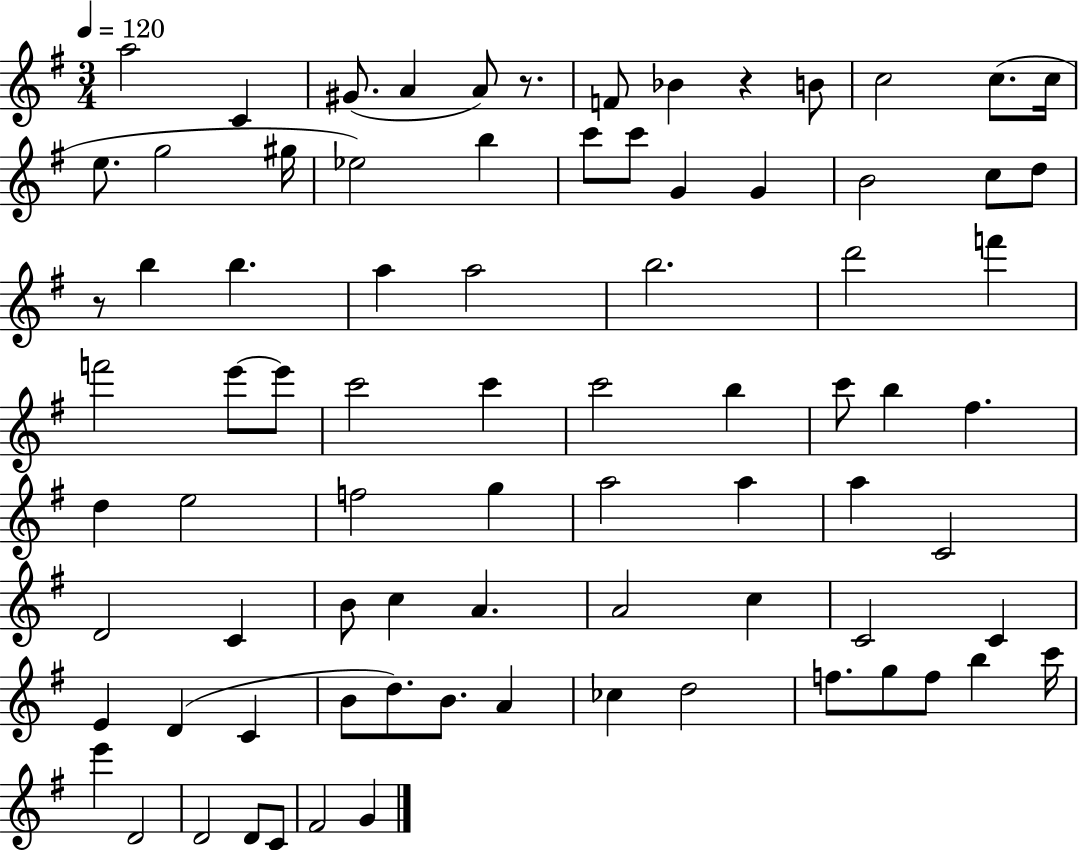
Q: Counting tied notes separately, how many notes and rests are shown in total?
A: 81